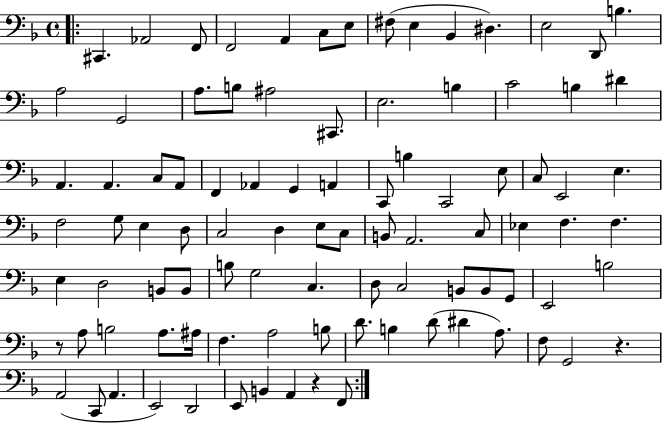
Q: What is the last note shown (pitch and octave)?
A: F2